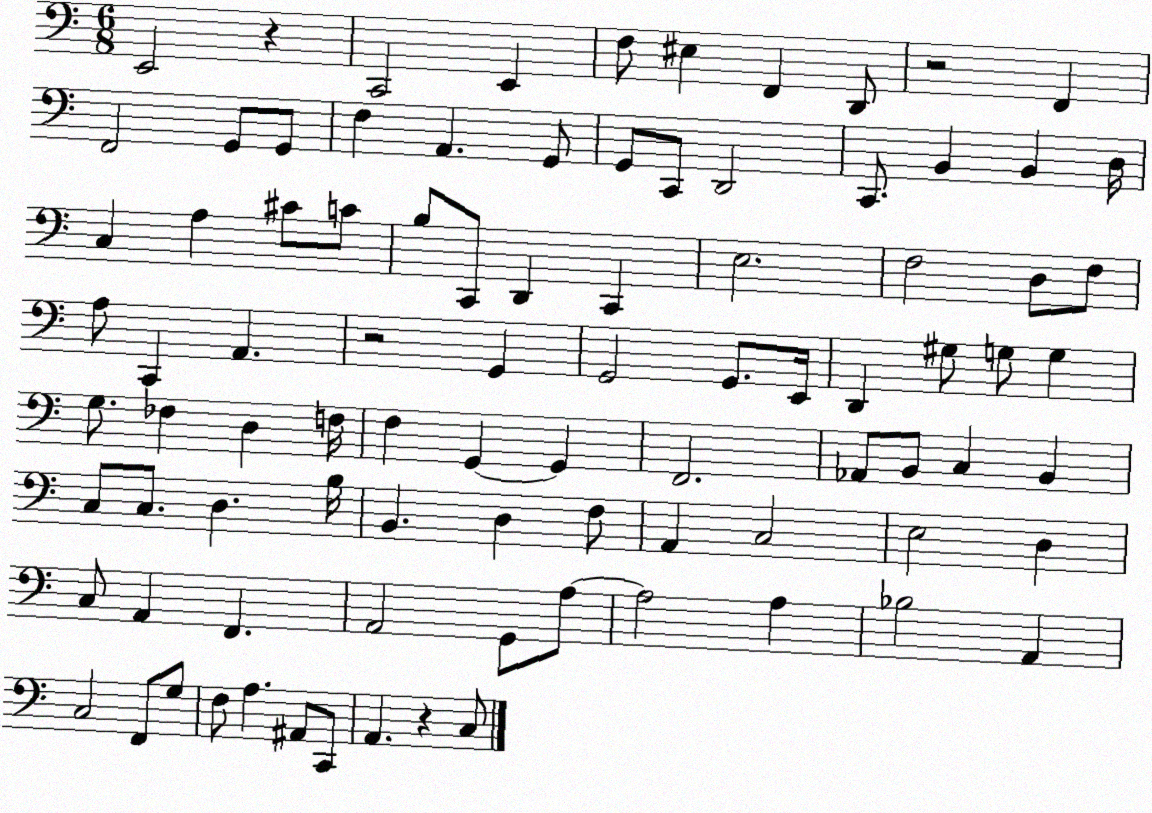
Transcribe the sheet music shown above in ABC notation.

X:1
T:
M:6/8
L:1/8
K:C clef=bass
E,,4 z2 | C,,4 E,,2 | F, ^E,2 F,,2 D,, | z4 F,,2 |
F,,4 G,, G,, | F,2 A,,3 G,, | G,, C,, D,,4 | C,,3/2 B,,2 B,,2 D,/2 |
C,2 A,2 ^C =C | B, C,, D,,2 C,,2 | E,6 | F,4 D, F, |
A, C,,2 A,,3 | z4 G,,2 | G,,4 G,,3/2 E,,/2 | D,,2 ^G, =G, =G,2 |
G,3/2 _F,2 D,2 =F,/2 | F,2 G,,2- G,,2 | F,,6 | _A,, B,, C,2 B,,2 |
C, C,3/2 D,3 B,/2 | B,,3 D,2 F, | A,,2 C,4 | E,4 D,2 |
C, A,,2 F,,3 | A,,4 G,, A,- | A,4 A,2 | _B,4 A,,2 |
C,4 F,, G, | F, A,3 ^A,, C,, | A,,3 z2 C, |]